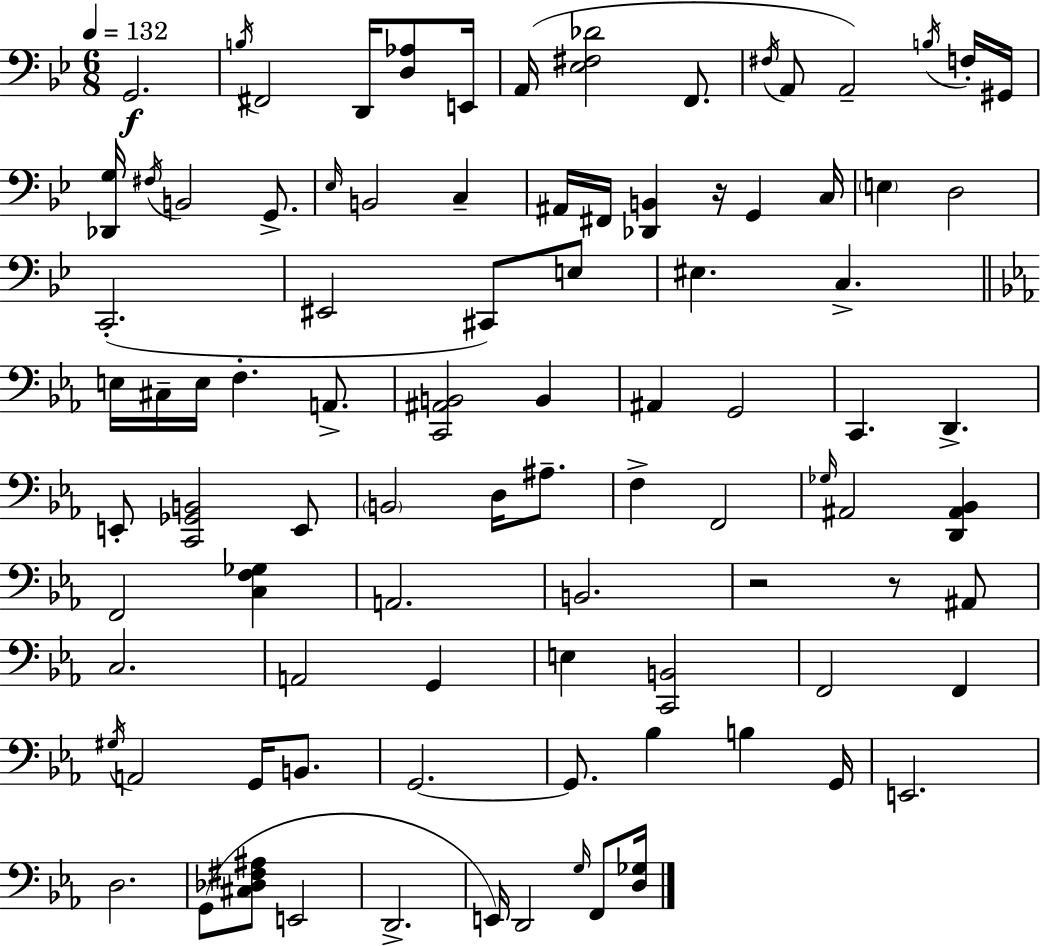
X:1
T:
M:6/8
L:1/8
Q:1/4=132
K:Gm clef=bass
!f!G,,6 | {/=B,/2} ^F,,4 D,,/2 [D,_A,] =E,,/2 | (A,,/2 [E,^F,_D]4 =F,,3/2 | {/^F,/2} A,, !tenuto!A,,4) {/=B,/2} .=F,/2 ^G,,/2 |
[_D,,G,]/2 {/^F,/2} =B,,4 !accent!G,,3/2 | {E,/2} =B,,4 !tenuto!C,2 | ^A,,/2 ^F,,/2 [_D,,=B,,]2 z/2 G,,2 C,/2 | =E,2 D,4 |
(.C,,6 | ^E,,4 ^C,,) =E, | ^E,3 !accent!C,3 ||
K:Eb clef=bass
=E,/2 !tenuto!^C,/2 =E,/2 .F,3 !accent!=A,,3/2 | [C,,^A,,=B,,]4 =B,,2 | ^A,,2 G,,4 | C,,3 !accent!D,,3 |
.=E,, [C,,_G,,=B,,]4 =E,, | =B,,4 D,/2 !tenuto!^A,3/2 | !accent!F,2 F,,4 | {_G,/2} ^A,,4 [D,,^A,,B,,]2 |
F,,4 [C,F,_G,]2 | =A,,6 | =B,,6 | z4 z ^A,, |
C,6 | =A,,4 G,,2 | =E,2 [C,,=B,,]4 | F,,4 F,,2 |
{/^G,/2} =A,,4 =G,,/2 =B,,3/2 | G,,6- | G,,3/2 B,2 =B,2 G,,/2 | =E,,6 |
D,6 | (G,, [^C,_D,^F,^A,] =E,,4 | !accent!D,,6 | =E,,/2) D,,4 {G,/2} F,, [D,_G,]/2 |]